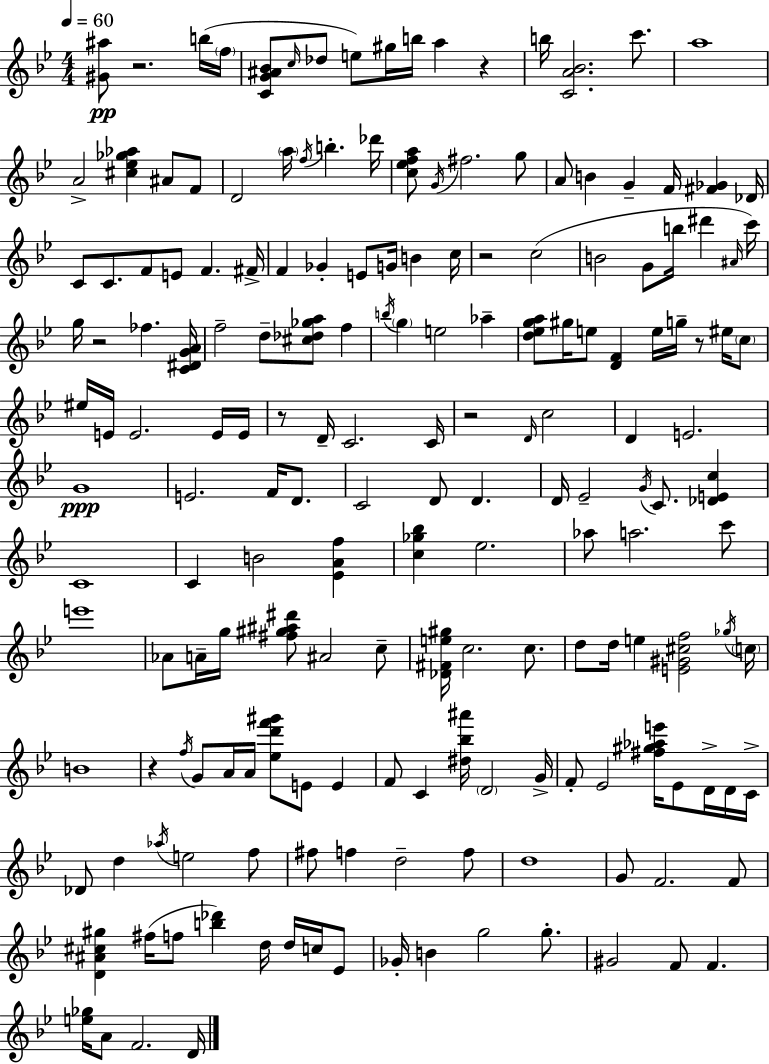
{
  \clef treble
  \numericTimeSignature
  \time 4/4
  \key g \minor
  \tempo 4 = 60
  <gis' ais''>8\pp r2. b''16( \parenthesize f''16 | <c' g' ais' bes'>8 \grace { c''16 } des''8 e''8) gis''16 b''16 a''4 r4 | b''16 <c' a' bes'>2. c'''8. | a''1 | \break a'2-> <cis'' ees'' ges'' aes''>4 ais'8 f'8 | d'2 \parenthesize a''16 \acciaccatura { f''16 } b''4.-. des'''16 | <c'' ees'' f'' a''>8 \acciaccatura { g'16 } fis''2. g''8 | a'8 b'4 g'4-- f'16 <fis' ges'>4 des'16 | \break c'8 c'8. f'8 e'8 f'4. fis'16-> | f'4 ges'4-. e'8 g'16 b'4 c''16 | r2 c''2( | b'2 g'8 b''16 dis'''4 \grace { ais'16 }) c'''16 | \break g''16 r2 fes''4. <c' dis' g' a'>16 | f''2-- d''8-- <cis'' des'' ges'' a''>8 f''4 | \acciaccatura { b''16 } \parenthesize g''4 e''2 aes''4-- | <d'' ees'' g'' a''>8 gis''16 e''8 <d' f'>4 e''16 g''16-- r8 eis''16 \parenthesize c''8 | \break eis''16 e'16 e'2. e'16 e'16 | r8 d'16-- c'2. c'16 | r2 \grace { d'16 } c''2 | d'4 e'2. | \break g'1\ppp | e'2. f'16 d'8. | c'2 d'8 d'4. | d'16 ees'2-- \acciaccatura { g'16 } c'8. <des' e' c''>4 | \break c'1 | c'4 b'2 <ees' a' f''>4 | <c'' ges'' bes''>4 ees''2. | aes''8 a''2. c'''8 | \break e'''1 | aes'8 a'16-- g''16 <fis'' gis'' ais'' dis'''>8 ais'2 c''8-- | <des' fis' e'' gis''>16 c''2. c''8. | d''8 d''16 e''4 <e' gis' cis'' f''>2 \acciaccatura { ges''16 } \parenthesize c''16 | \break b'1 | r4 \acciaccatura { f''16 } g'8 a'16 a'16 <ees'' d''' f''' gis'''>8 e'8 e'4 | f'8 c'4 <dis'' bes'' ais'''>16 \parenthesize d'2 g'16-> | f'8-. ees'2 <fis'' gis'' aes'' e'''>16 ees'8 d'16-> d'16 c'16-> | \break des'8 d''4 \acciaccatura { aes''16 } e''2 f''8 | fis''8 f''4 d''2-- f''8 | d''1 | g'8 f'2. f'8 | \break <d' ais' cis'' gis''>4 fis''16( f''8 <b'' des'''>4) d''16 d''16 c''16 ees'8 | ges'16-. b'4 g''2 g''8.-. | gis'2 f'8 f'4. | <e'' ges''>16 a'8 f'2. d'16 | \break \bar "|."
}